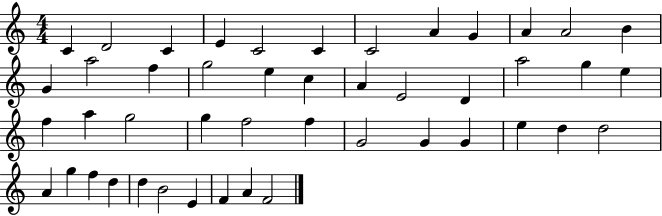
{
  \clef treble
  \numericTimeSignature
  \time 4/4
  \key c \major
  c'4 d'2 c'4 | e'4 c'2 c'4 | c'2 a'4 g'4 | a'4 a'2 b'4 | \break g'4 a''2 f''4 | g''2 e''4 c''4 | a'4 e'2 d'4 | a''2 g''4 e''4 | \break f''4 a''4 g''2 | g''4 f''2 f''4 | g'2 g'4 g'4 | e''4 d''4 d''2 | \break a'4 g''4 f''4 d''4 | d''4 b'2 e'4 | f'4 a'4 f'2 | \bar "|."
}